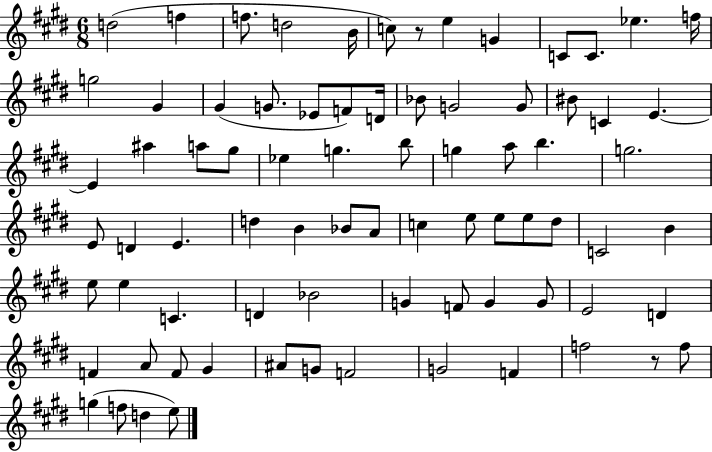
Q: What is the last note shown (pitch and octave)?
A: E5